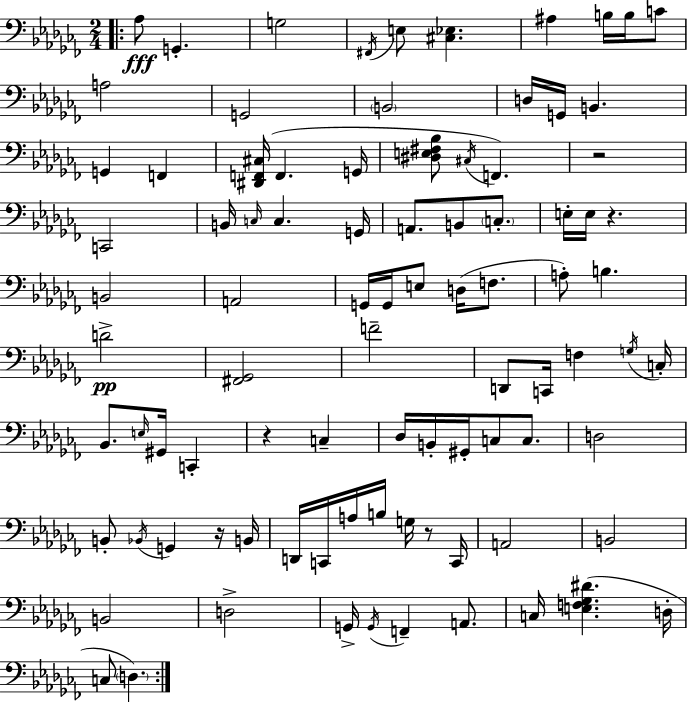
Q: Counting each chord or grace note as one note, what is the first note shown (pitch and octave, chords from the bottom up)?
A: Ab3